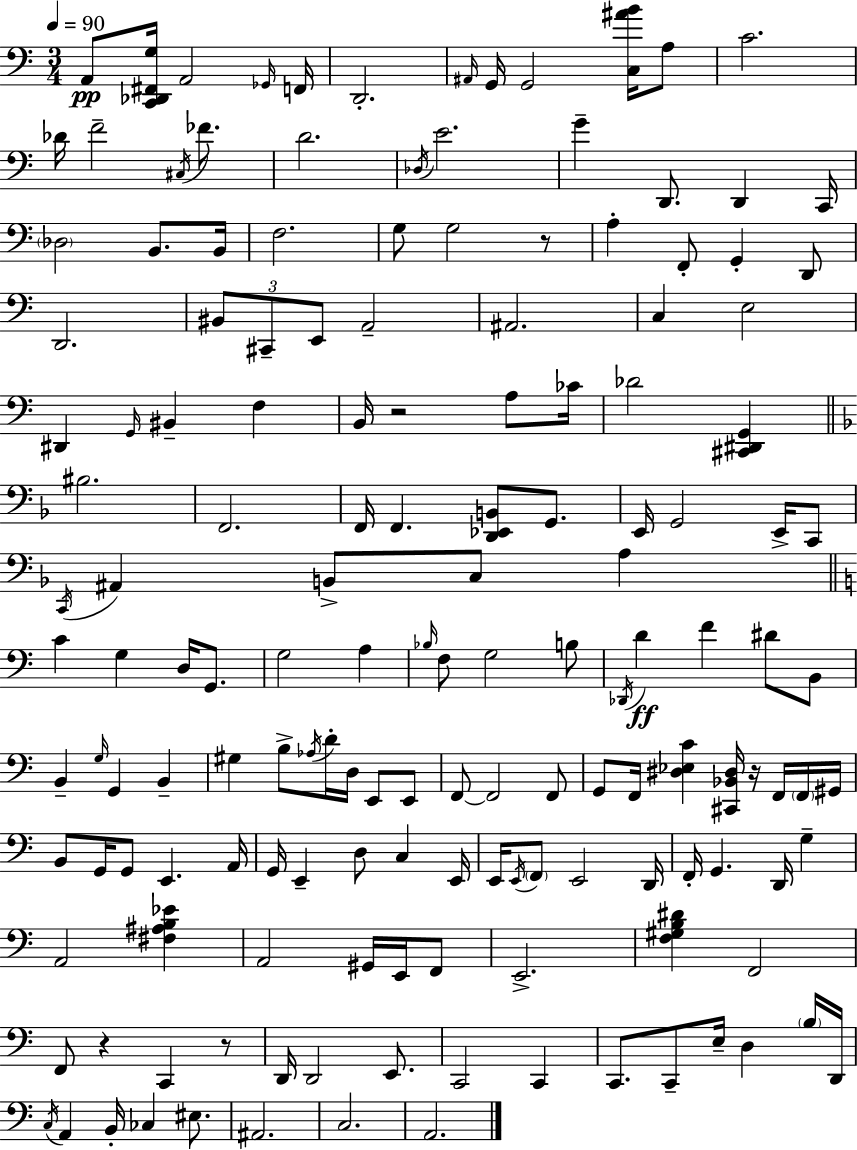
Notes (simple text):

A2/e [C2,Db2,F#2,G3]/s A2/h {Gb2/s} F2/s D2/h. {A#2/s} G2/s G2/h [C3,A#4,B4]/s A3/e C4/h. Db4/s F4/h {C#3/s} Fb4/e. D4/h. {Db3/s} E4/h. G4/q D2/e. D2/q C2/s Db3/h B2/e. B2/s F3/h. G3/e G3/h R/e A3/q F2/e G2/q D2/e D2/h. 3(B#2/e C#2/e E2/e) A2/h A#2/h. C3/q E3/h D#2/q {G2/s} B#2/q F3/q B2/s R/h A3/e Cb4/s Db4/h [C#2,D#2,G2]/q B#3/h. F2/h. F2/s F2/q. [D2,Eb2,B2]/e G2/e. E2/s G2/h E2/s C2/e {C2/s} A#2/q B2/e C3/e A3/q C4/q G3/q D3/s G2/e. G3/h A3/q {Bb3/s} F3/e G3/h B3/e {Db2/s} D4/q F4/q D#4/e B2/e B2/q {G3/s} G2/q B2/q G#3/q B3/e {Ab3/s} D4/s D3/s E2/e E2/e F2/e F2/h F2/e G2/e F2/s [D#3,Eb3,C4]/q [C#2,Bb2,D#3]/s R/s F2/s F2/s G#2/s B2/e G2/s G2/e E2/q. A2/s G2/s E2/q D3/e C3/q E2/s E2/s {E2/s} F2/e E2/h D2/s F2/s G2/q. D2/s G3/q A2/h [F#3,A#3,B3,Eb4]/q A2/h G#2/s E2/s F2/e E2/h. [F3,G#3,B3,D#4]/q F2/h F2/e R/q C2/q R/e D2/s D2/h E2/e. C2/h C2/q C2/e. C2/e E3/s D3/q B3/s D2/s {C3/s} A2/q B2/s Cb3/q E#3/e. A#2/h. C3/h. A2/h.